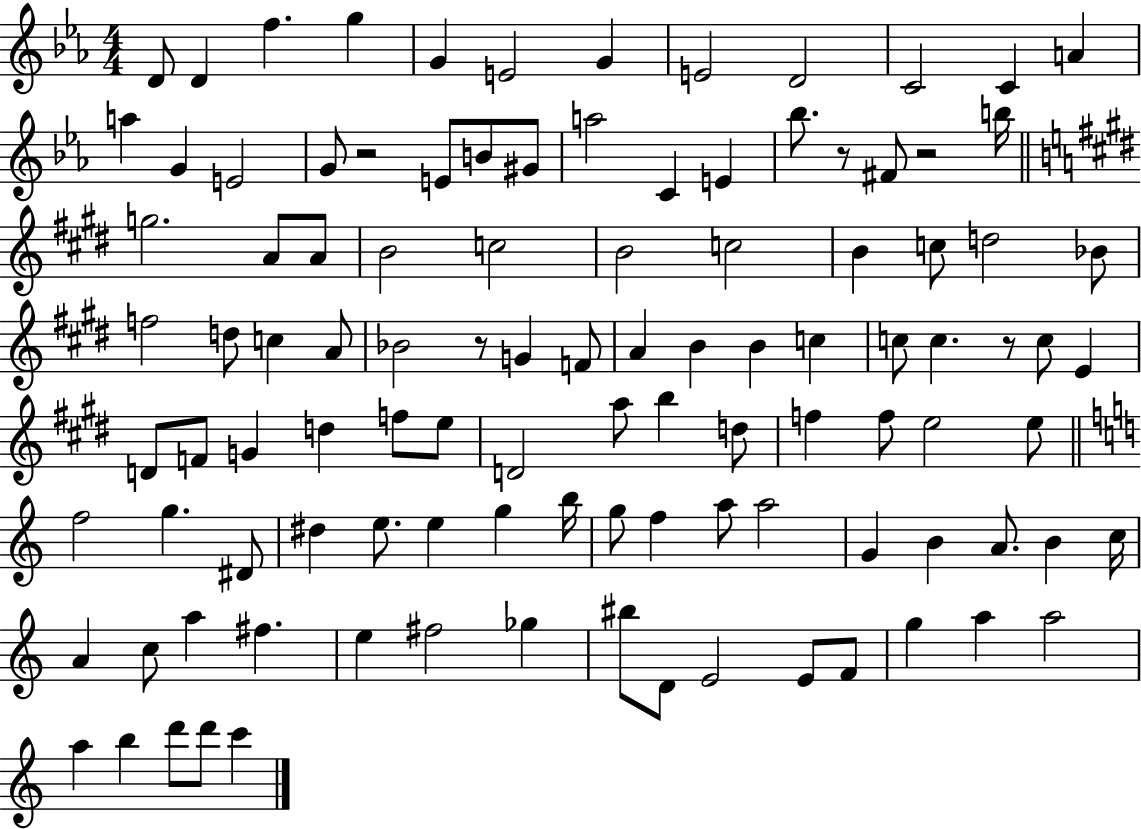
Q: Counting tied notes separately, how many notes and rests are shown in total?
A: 107